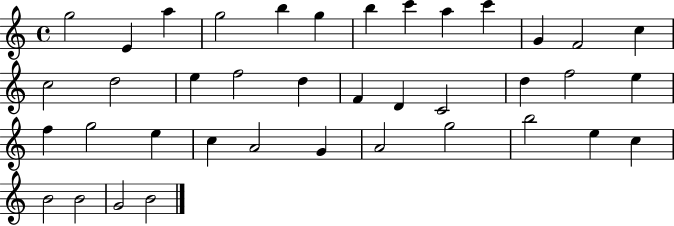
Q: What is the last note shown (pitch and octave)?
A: B4